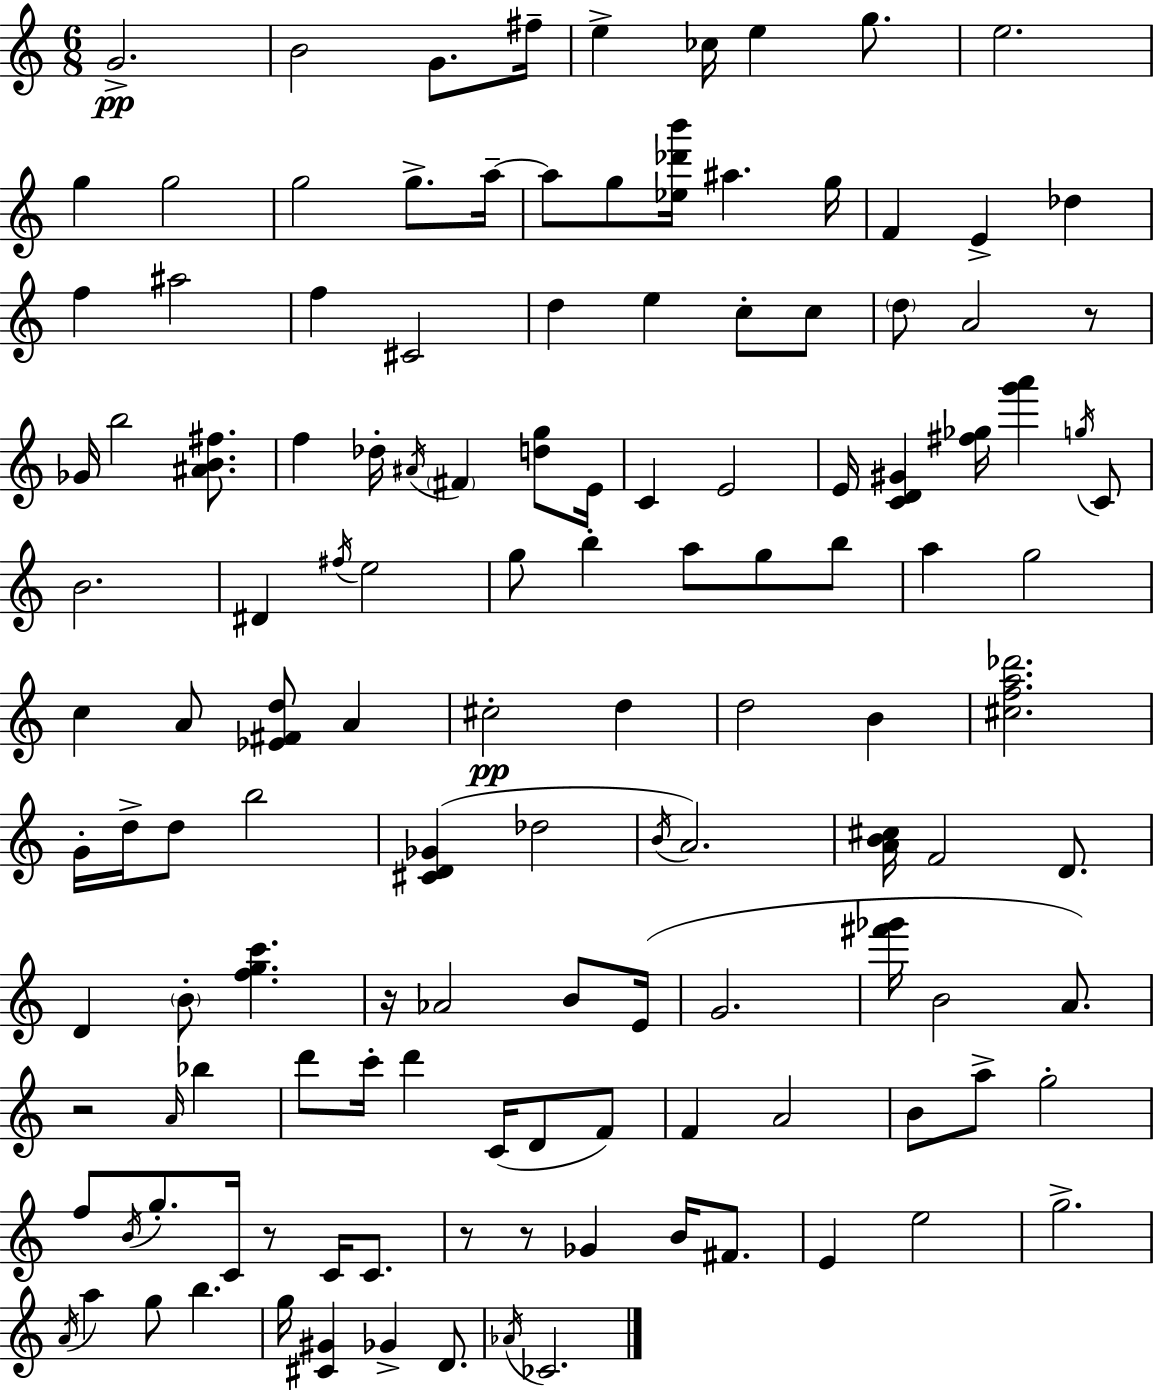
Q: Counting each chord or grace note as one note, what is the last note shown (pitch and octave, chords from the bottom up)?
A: Cb4